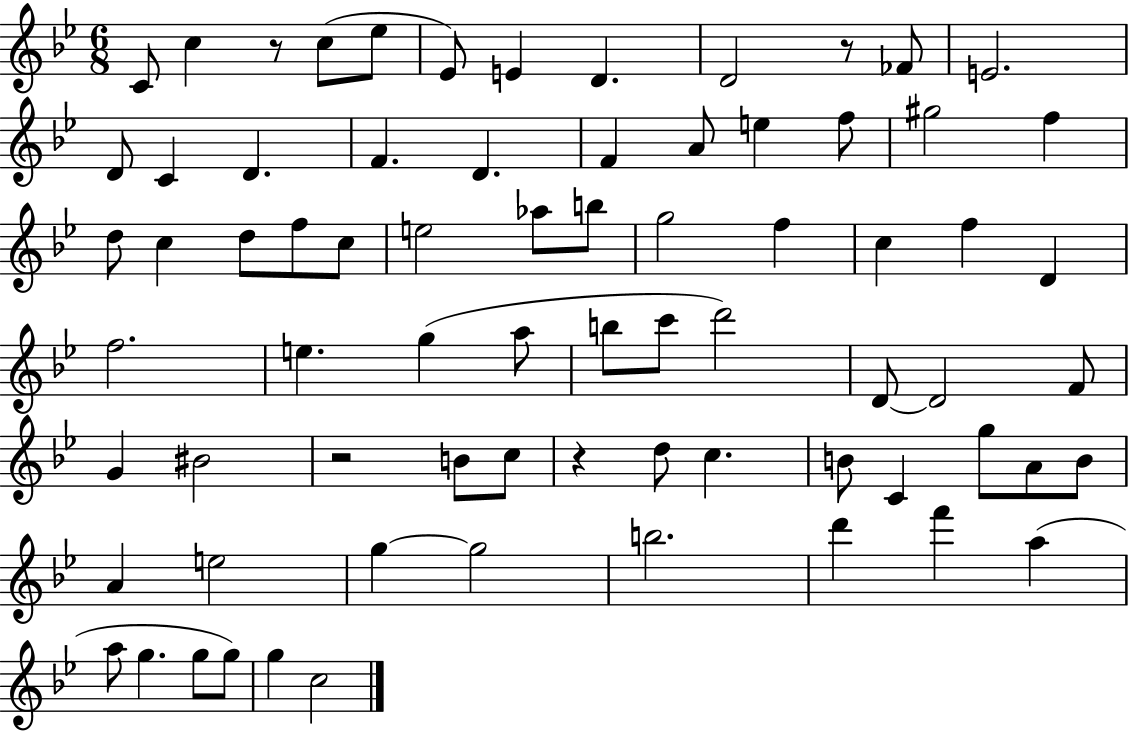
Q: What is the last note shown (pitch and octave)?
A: C5